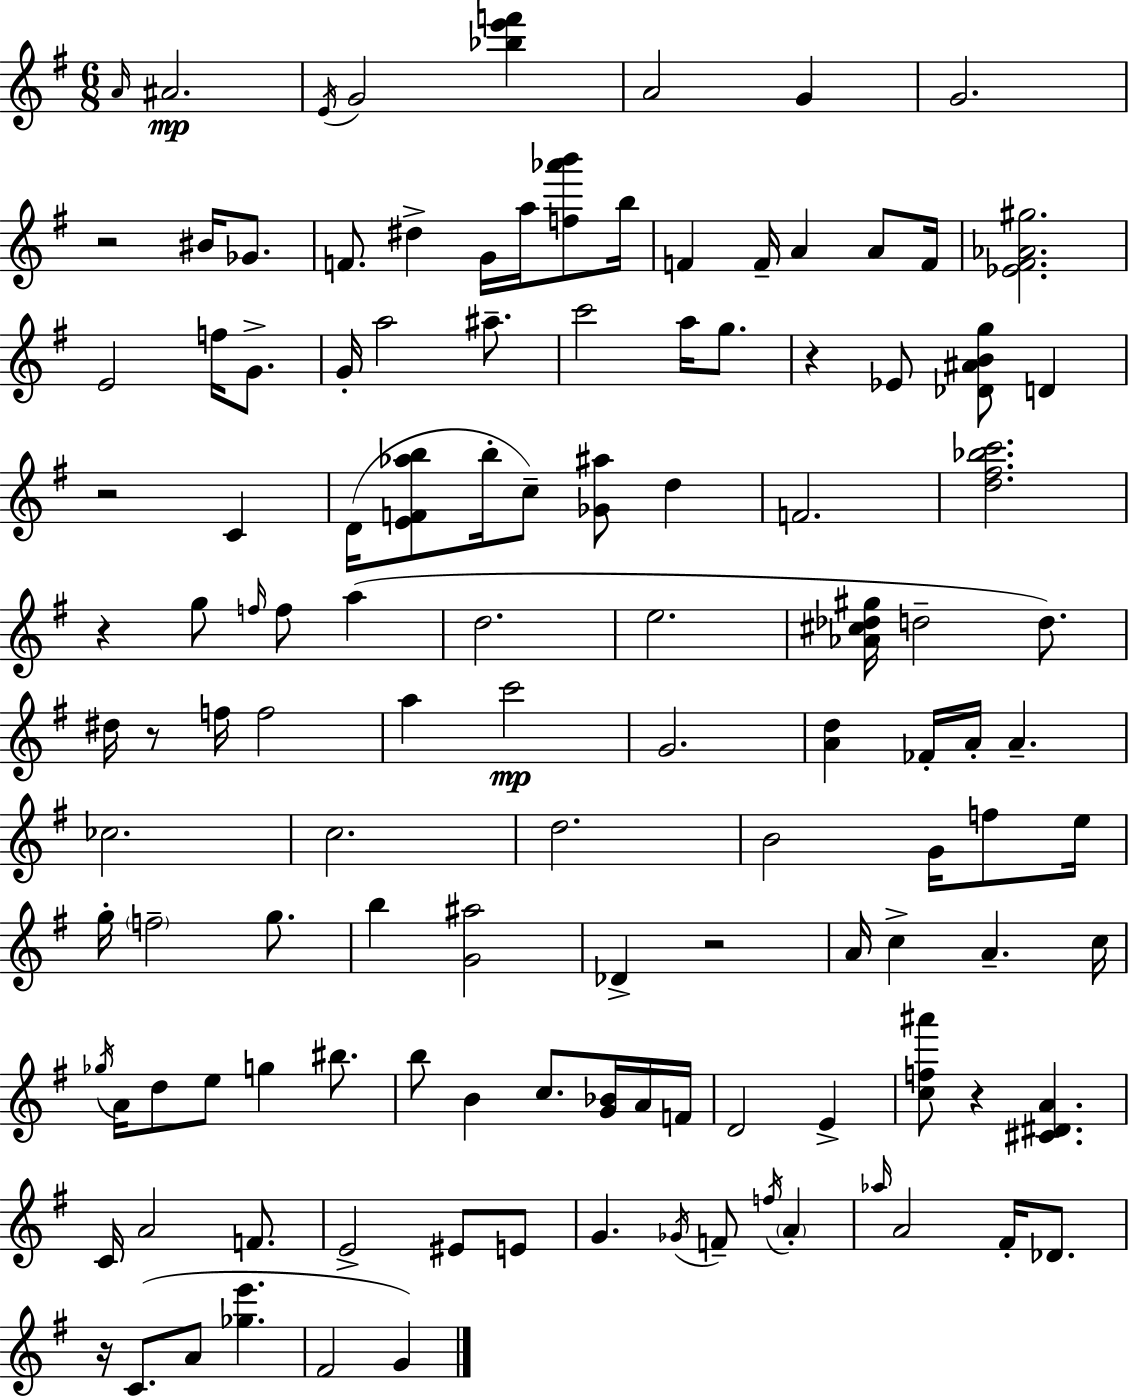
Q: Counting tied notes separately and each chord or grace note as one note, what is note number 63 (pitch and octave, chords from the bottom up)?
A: Cb5